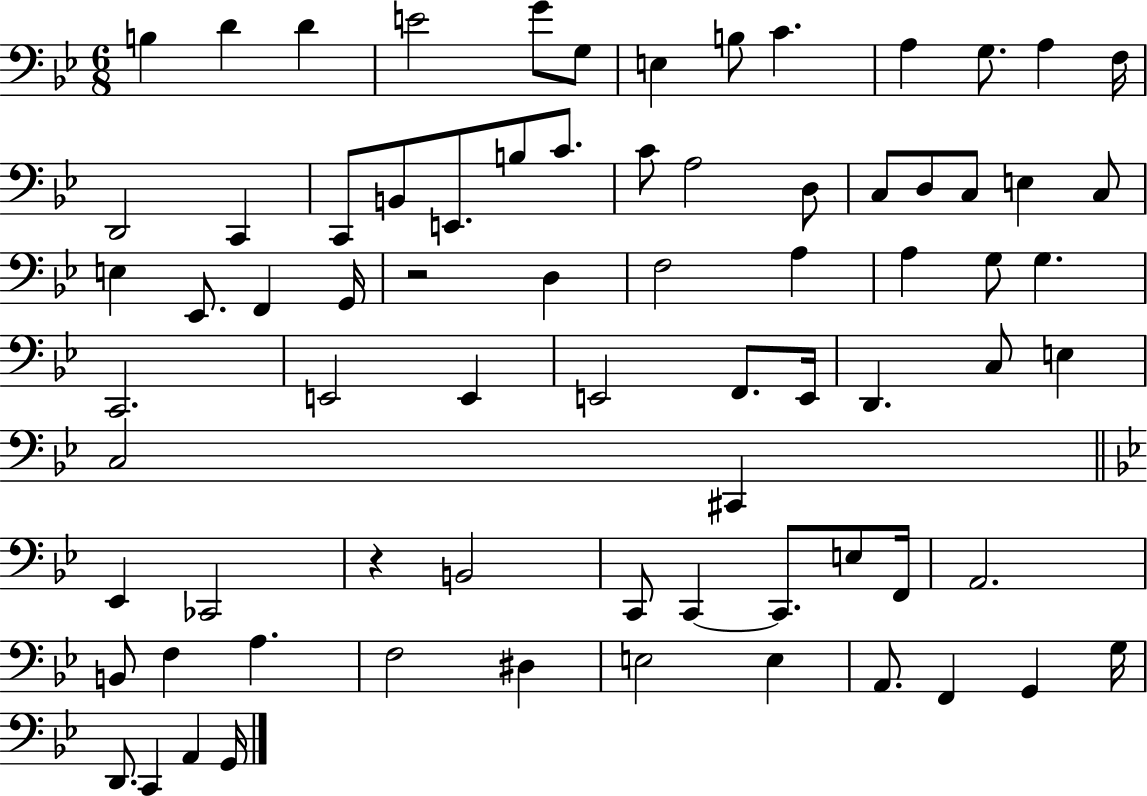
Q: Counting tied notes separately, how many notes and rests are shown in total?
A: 75